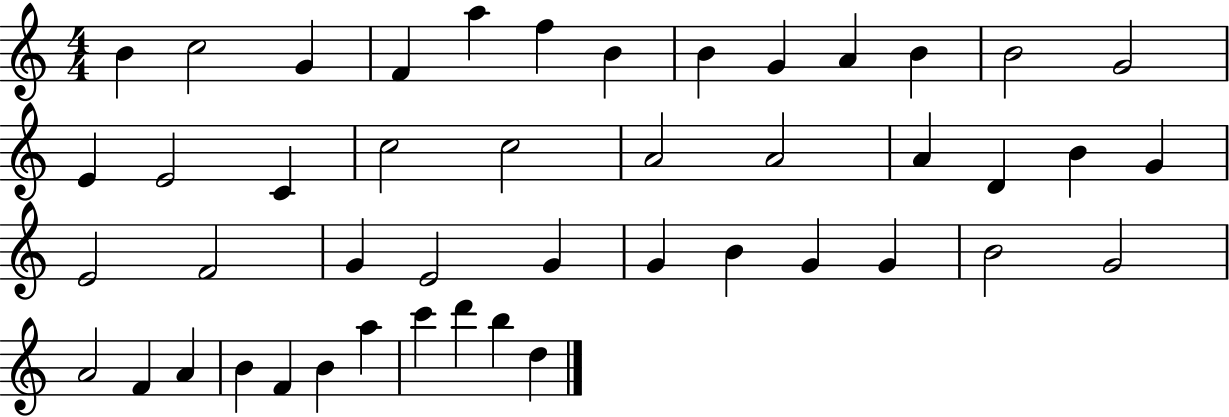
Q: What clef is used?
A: treble